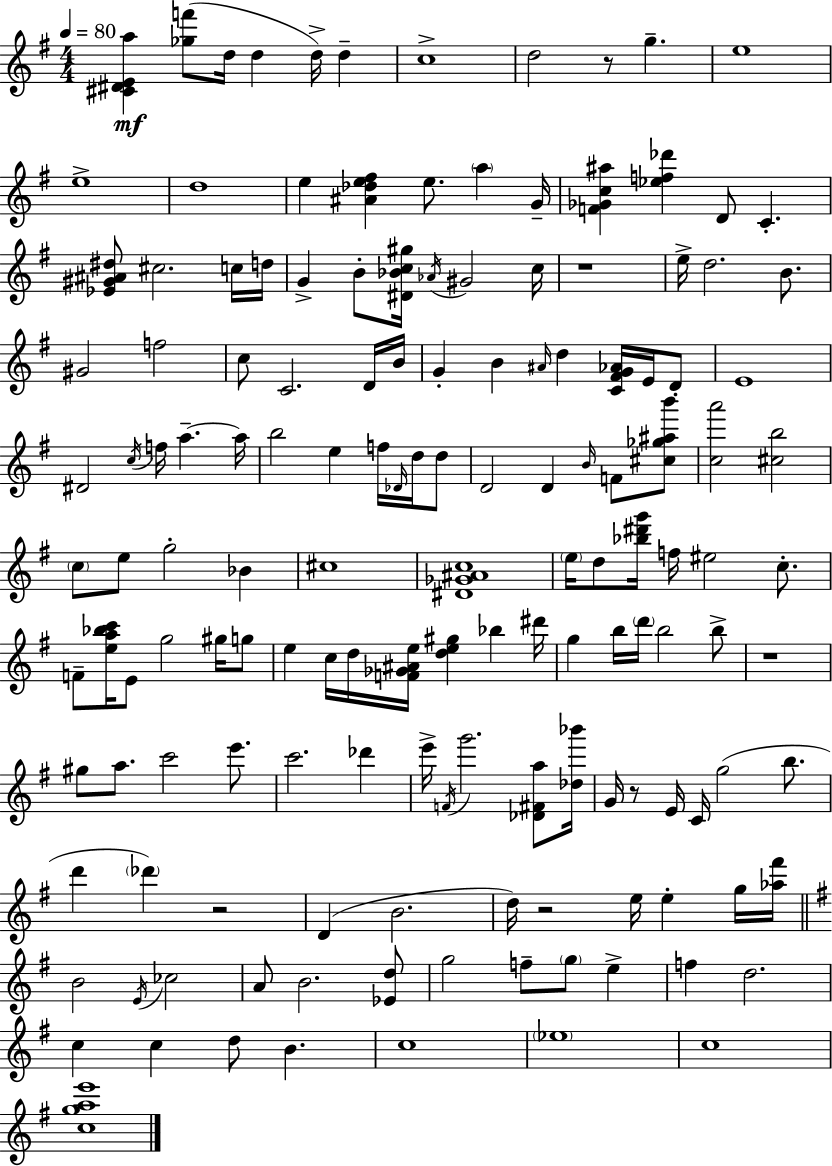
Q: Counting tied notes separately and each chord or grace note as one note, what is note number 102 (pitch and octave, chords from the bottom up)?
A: Db6